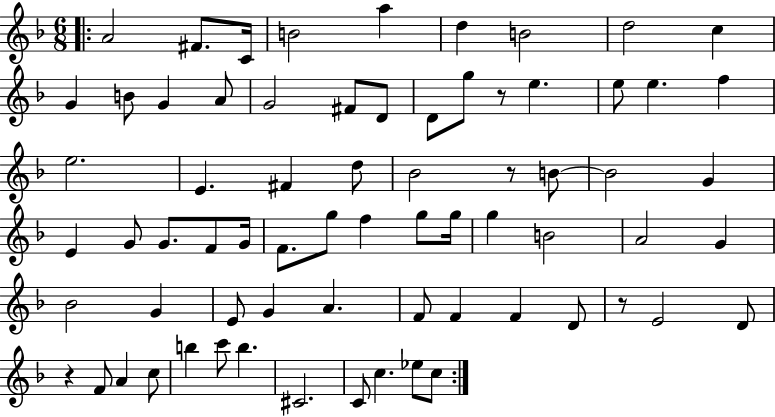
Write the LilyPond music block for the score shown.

{
  \clef treble
  \numericTimeSignature
  \time 6/8
  \key f \major
  \repeat volta 2 { \bar ".|:" a'2 fis'8. c'16 | b'2 a''4 | d''4 b'2 | d''2 c''4 | \break g'4 b'8 g'4 a'8 | g'2 fis'8 d'8 | d'8 g''8 r8 e''4. | e''8 e''4. f''4 | \break e''2. | e'4. fis'4 d''8 | bes'2 r8 b'8~ | b'2 g'4 | \break e'4 g'8 g'8. f'8 g'16 | f'8. g''8 f''4 g''8 g''16 | g''4 b'2 | a'2 g'4 | \break bes'2 g'4 | e'8 g'4 a'4. | f'8 f'4 f'4 d'8 | r8 e'2 d'8 | \break r4 f'8 a'4 c''8 | b''4 c'''8 b''4. | cis'2. | c'8 c''4. ees''8 c''8 | \break }
}